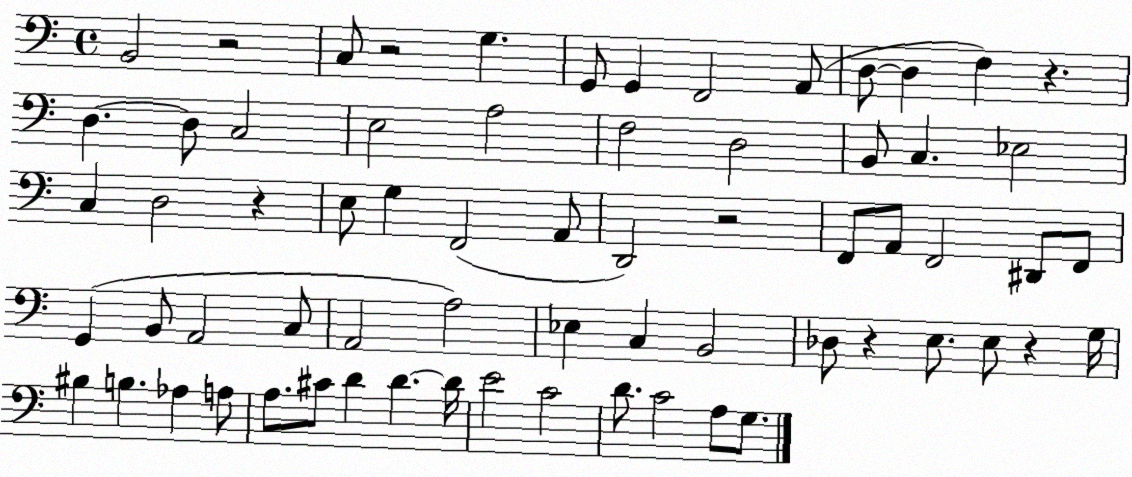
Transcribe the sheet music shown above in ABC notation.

X:1
T:
M:C
L:1/8
K:C clef=bass
B,,4 z4 | C, z4 G,3 | G,, G,,2 F,,4 (A,, | D,- D,2 F,2) z3 |
D,3- D, C,4 | E,4 A,4 | F,4 D,4 | B,, C,3 _E,4 |
C,2 D,4 z2 | E, G,2 (F,,4 A,, | D,,4) z4 | F,, A,, F,,4 ^D,, F,, |
(G,,2 B,, A,,4 C, | A,,4 A,4) | _E,2 C,2 B,,4 | _D, z2 E,3/2 E, z2 G,/2 |
^B,2 =B,3 _A,2 =A, | A,3/2 ^C D2 D3- D/2 | E4 C4 | D3/2 C4 A, G,3/2 |]